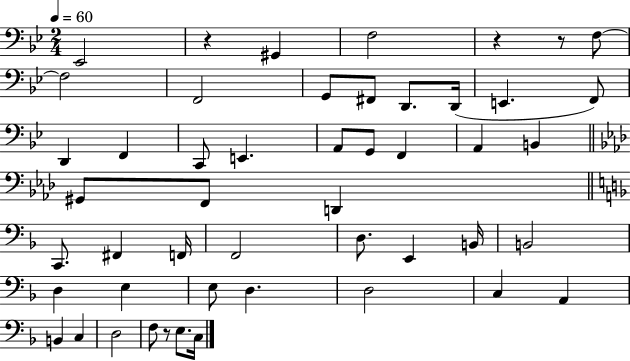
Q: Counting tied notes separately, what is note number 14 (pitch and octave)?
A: F2